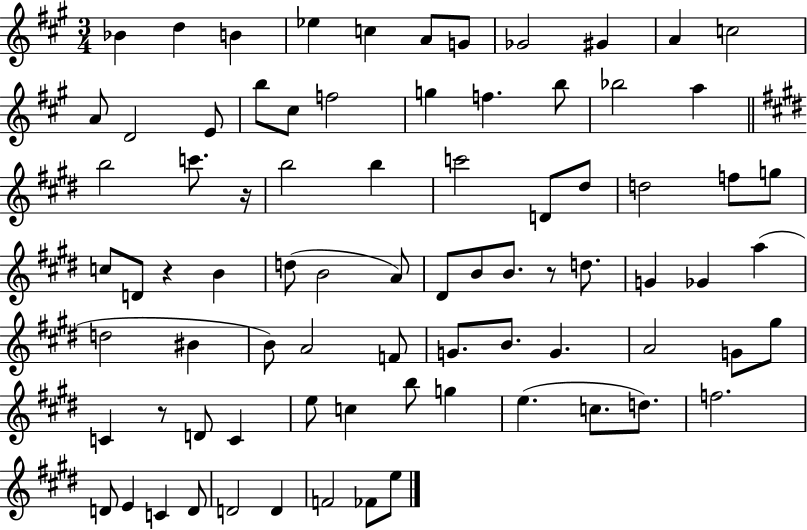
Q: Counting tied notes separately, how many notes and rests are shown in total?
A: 80